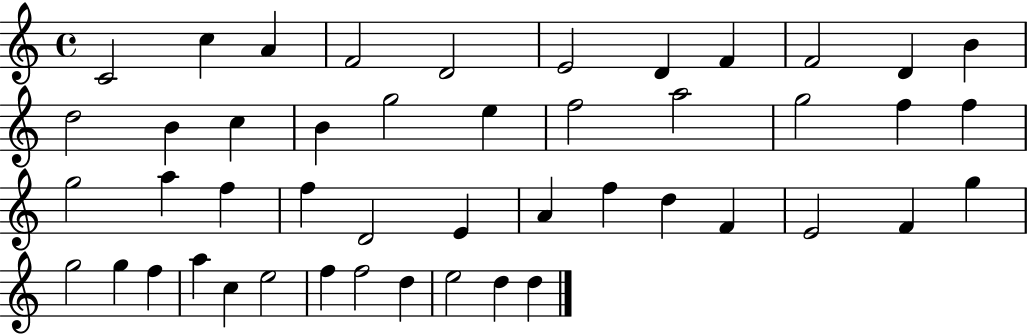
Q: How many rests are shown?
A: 0